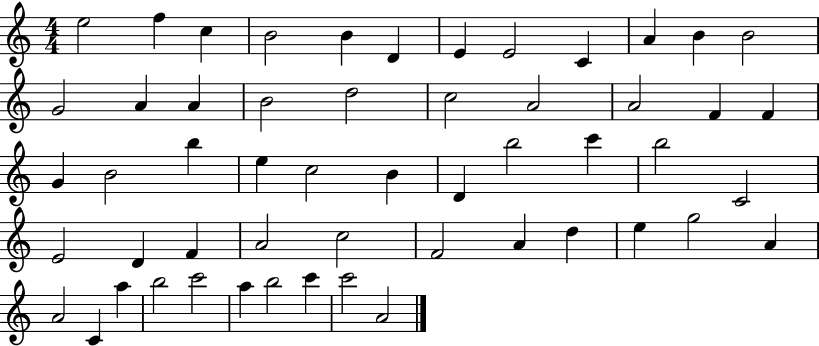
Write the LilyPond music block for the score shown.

{
  \clef treble
  \numericTimeSignature
  \time 4/4
  \key c \major
  e''2 f''4 c''4 | b'2 b'4 d'4 | e'4 e'2 c'4 | a'4 b'4 b'2 | \break g'2 a'4 a'4 | b'2 d''2 | c''2 a'2 | a'2 f'4 f'4 | \break g'4 b'2 b''4 | e''4 c''2 b'4 | d'4 b''2 c'''4 | b''2 c'2 | \break e'2 d'4 f'4 | a'2 c''2 | f'2 a'4 d''4 | e''4 g''2 a'4 | \break a'2 c'4 a''4 | b''2 c'''2 | a''4 b''2 c'''4 | c'''2 a'2 | \break \bar "|."
}